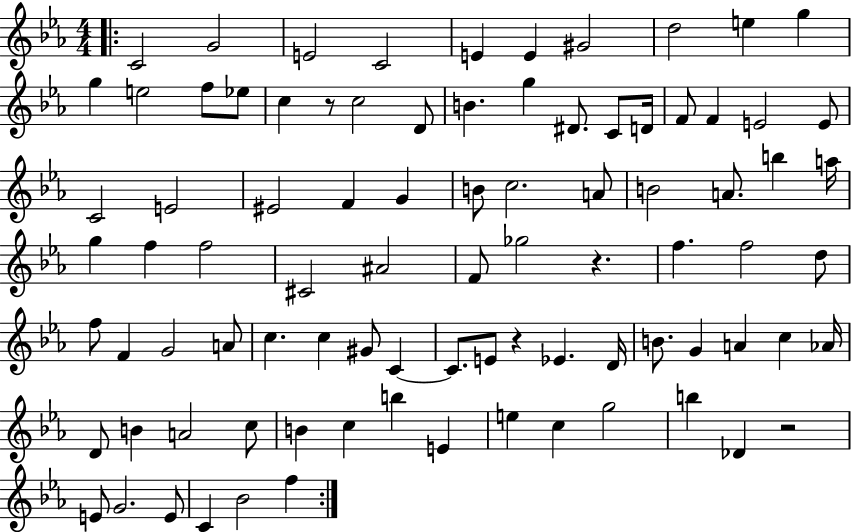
{
  \clef treble
  \numericTimeSignature
  \time 4/4
  \key ees \major
  \repeat volta 2 { \bar ".|:" c'2 g'2 | e'2 c'2 | e'4 e'4 gis'2 | d''2 e''4 g''4 | \break g''4 e''2 f''8 ees''8 | c''4 r8 c''2 d'8 | b'4. g''4 dis'8. c'8 d'16 | f'8 f'4 e'2 e'8 | \break c'2 e'2 | eis'2 f'4 g'4 | b'8 c''2. a'8 | b'2 a'8. b''4 a''16 | \break g''4 f''4 f''2 | cis'2 ais'2 | f'8 ges''2 r4. | f''4. f''2 d''8 | \break f''8 f'4 g'2 a'8 | c''4. c''4 gis'8 c'4~ | c'8. e'8 r4 ees'4. d'16 | b'8. g'4 a'4 c''4 aes'16 | \break d'8 b'4 a'2 c''8 | b'4 c''4 b''4 e'4 | e''4 c''4 g''2 | b''4 des'4 r2 | \break e'8 g'2. e'8 | c'4 bes'2 f''4 | }
}